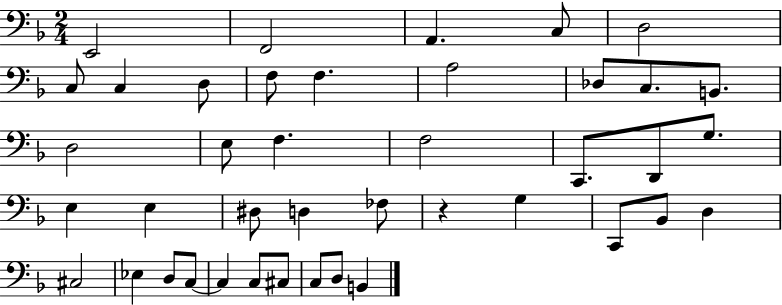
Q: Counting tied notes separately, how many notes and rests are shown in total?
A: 41